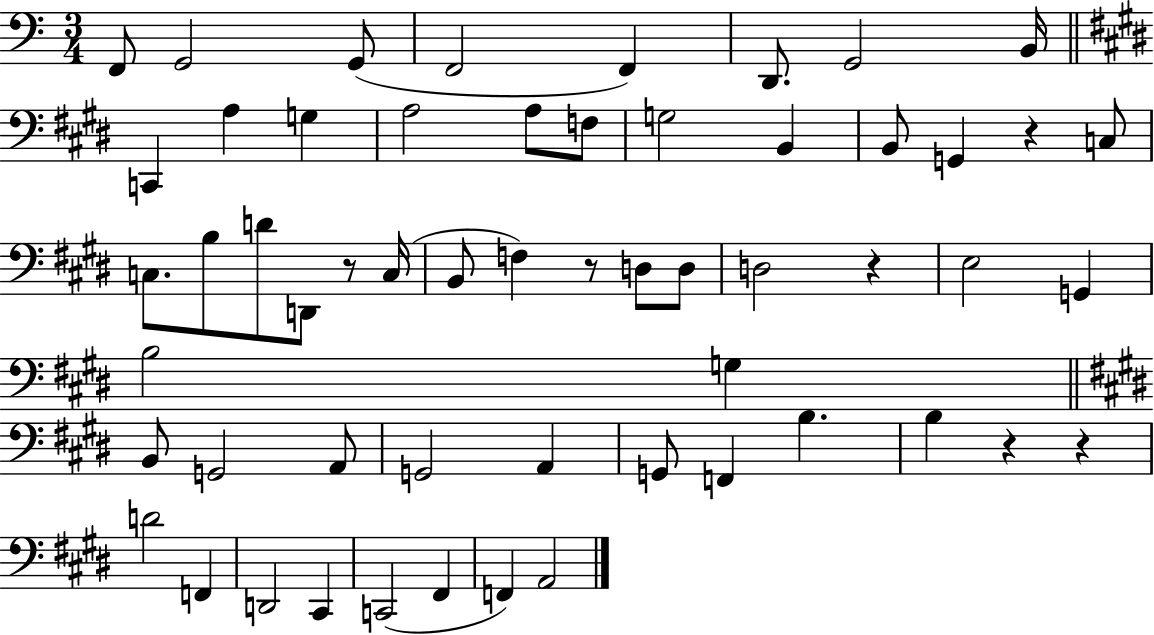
F2/e G2/h G2/e F2/h F2/q D2/e. G2/h B2/s C2/q A3/q G3/q A3/h A3/e F3/e G3/h B2/q B2/e G2/q R/q C3/e C3/e. B3/e D4/e D2/e R/e C3/s B2/e F3/q R/e D3/e D3/e D3/h R/q E3/h G2/q B3/h G3/q B2/e G2/h A2/e G2/h A2/q G2/e F2/q B3/q. B3/q R/q R/q D4/h F2/q D2/h C#2/q C2/h F#2/q F2/q A2/h